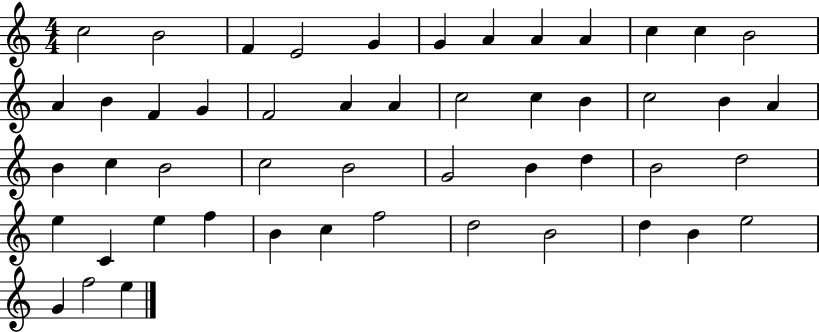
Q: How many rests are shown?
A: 0